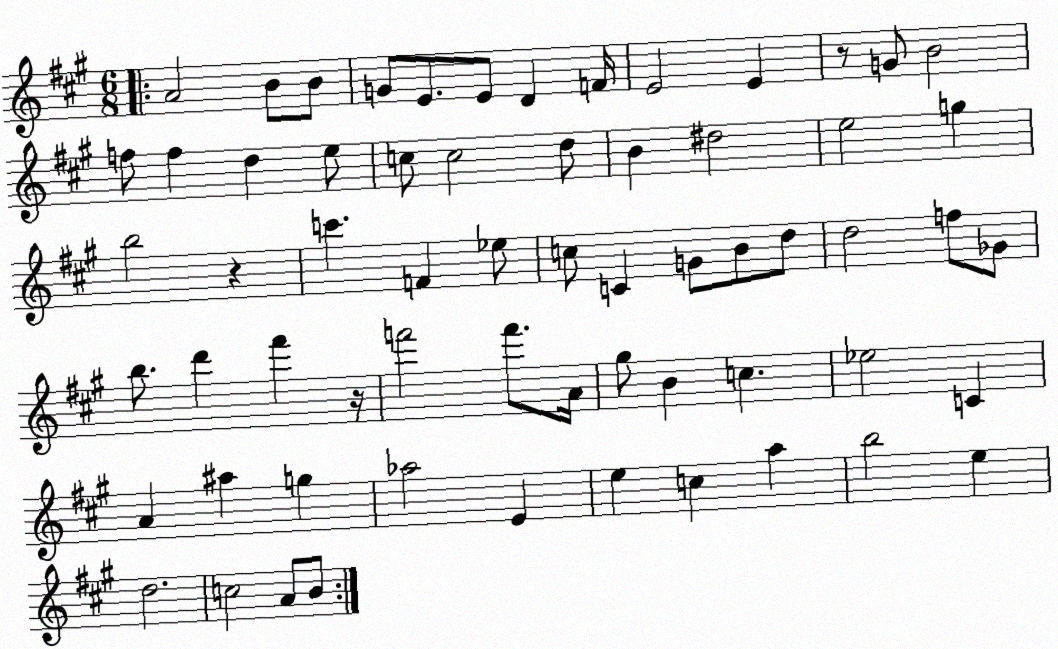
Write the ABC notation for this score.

X:1
T:
M:6/8
L:1/8
K:A
|: A4 B B | =G E3/2 E D2 =F/2 | E4 E2 | z =G B4 |
=f =f2 d2 e | =c =c4 d | B2 ^d4 | e4 =g2 |
b4 z2 | =c'3 =F2 _e | =c =C2 =G B d | d4 =f _G |
b3/2 d'2 f'2 z/2 | =f'4 =f'3/2 A/2 | g B2 =c3 | _e4 =C2 |
A2 ^a2 =g2 | _a4 E2 | e2 =c2 a2 | b4 e2 |
d6 | =c4 A B :|